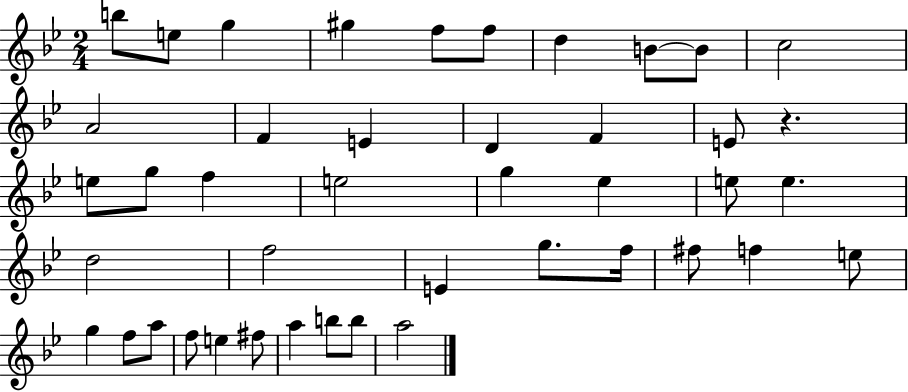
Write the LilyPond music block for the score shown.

{
  \clef treble
  \numericTimeSignature
  \time 2/4
  \key bes \major
  b''8 e''8 g''4 | gis''4 f''8 f''8 | d''4 b'8~ b'8 | c''2 | \break a'2 | f'4 e'4 | d'4 f'4 | e'8 r4. | \break e''8 g''8 f''4 | e''2 | g''4 ees''4 | e''8 e''4. | \break d''2 | f''2 | e'4 g''8. f''16 | fis''8 f''4 e''8 | \break g''4 f''8 a''8 | f''8 e''4 fis''8 | a''4 b''8 b''8 | a''2 | \break \bar "|."
}